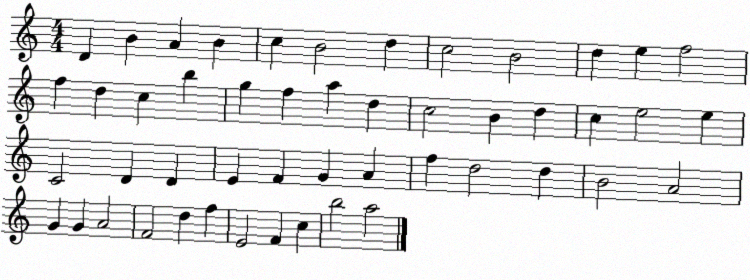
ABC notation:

X:1
T:
M:4/4
L:1/8
K:C
D2 B2 A2 B2 | c2 B4 d2 | c4 B4 | d2 e2 f4 |
f2 d2 c2 b2 | g2 f2 a2 d2 | c4 B2 d2 | c2 e4 e2 |
C4 D2 D2 | E2 F2 G2 A2 | f2 d4 d2 | B4 A4 |
G2 G2 A4 | F4 d2 f2 | E4 F2 c2 | b4 a4 |]